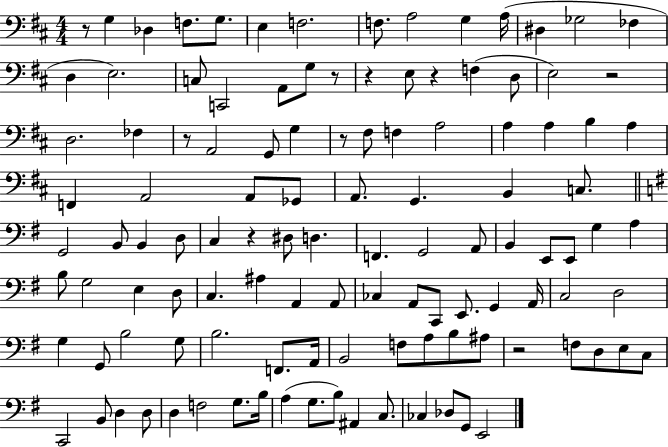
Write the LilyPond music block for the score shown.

{
  \clef bass
  \numericTimeSignature
  \time 4/4
  \key d \major
  r8 g4 des4 f8. g8. | e4 f2. | f8. a2 g4 a16( | dis4 ges2 fes4 | \break d4 e2.) | c8 c,2 a,8 g8 r8 | r4 e8 r4 f4( d8 | e2) r2 | \break d2. fes4 | r8 a,2 g,8 g4 | r8 fis8 f4 a2 | a4 a4 b4 a4 | \break f,4 a,2 a,8 ges,8 | a,8. g,4. b,4 c8. | \bar "||" \break \key e \minor g,2 b,8 b,4 d8 | c4 r4 dis8 d4. | f,4. g,2 a,8 | b,4 e,8 e,8 g4 a4 | \break b8 g2 e4 d8 | c4. ais4 a,4 a,8 | ces4 a,8 c,8 e,8. g,4 a,16 | c2 d2 | \break g4 g,8 b2 g8 | b2. f,8. a,16 | b,2 f8 a8 b8 ais8 | r2 f8 d8 e8 c8 | \break c,2 b,8 d4 d8 | d4 f2 g8. b16 | a4( g8. b8) ais,4 c8. | ces4 des8 g,8 e,2 | \break \bar "|."
}